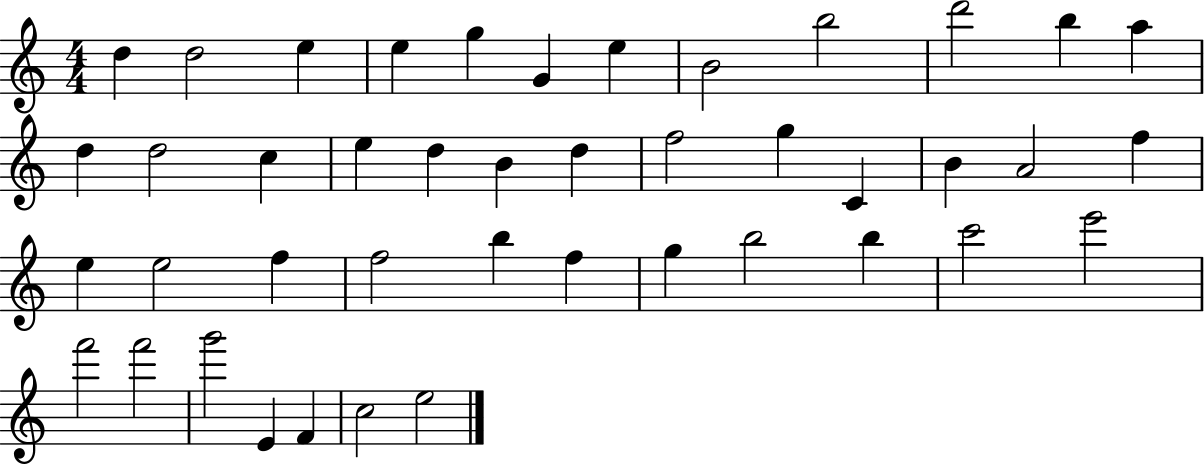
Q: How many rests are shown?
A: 0